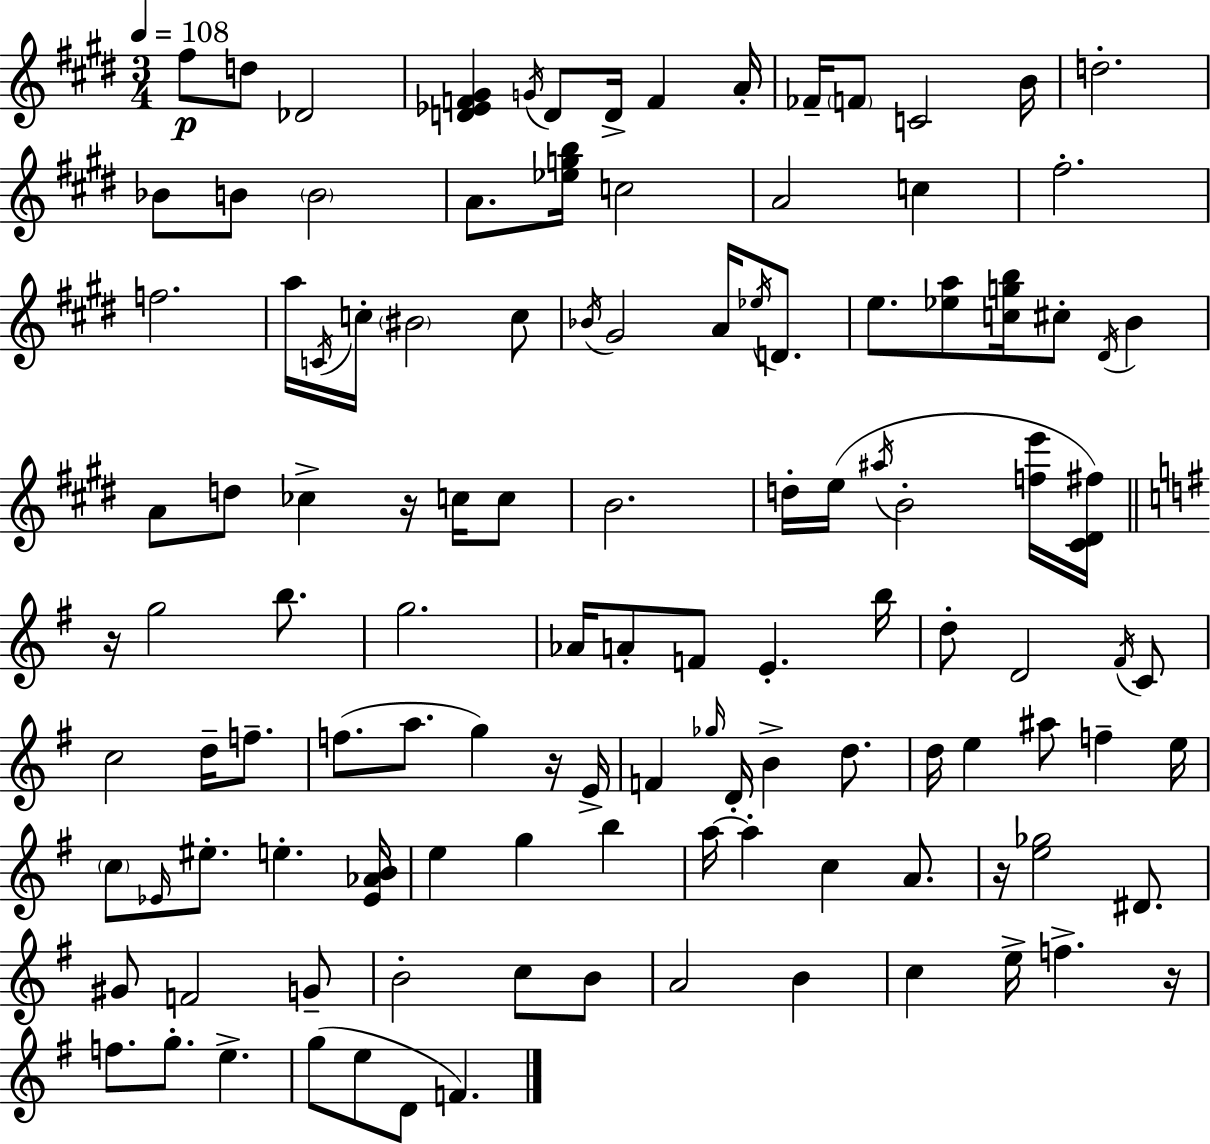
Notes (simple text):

F#5/e D5/e Db4/h [D4,Eb4,F4,G#4]/q {G4/s} D4/e D4/s F4/q A4/s Fb4/s F4/e C4/h B4/s D5/h. Bb4/e B4/e B4/h A4/e. [Eb5,G5,B5]/s C5/h A4/h C5/q F#5/h. F5/h. A5/s {C4/s} C5/s B#4/h C5/e {Bb4/s} G#4/h A4/s {Eb5/s} D4/e. E5/e. [Eb5,A5]/e [C5,G5,B5]/s C#5/e {D#4/s} B4/q A4/e D5/e Cb5/q R/s C5/s C5/e B4/h. D5/s E5/s {A#5/s} B4/h [F5,E6]/s [C#4,D#4,F#5]/s R/s G5/h B5/e. G5/h. Ab4/s A4/e F4/e E4/q. B5/s D5/e D4/h {F#4/s} C4/e C5/h D5/s F5/e. F5/e. A5/e. G5/q R/s E4/s F4/q {Gb5/s} D4/s B4/q D5/e. D5/s E5/q A#5/e F5/q E5/s C5/e {Eb4/s} E#5/e. E5/q. [Eb4,Ab4,B4]/s E5/q G5/q B5/q A5/s A5/q C5/q A4/e. R/s [E5,Gb5]/h D#4/e. G#4/e F4/h G4/e B4/h C5/e B4/e A4/h B4/q C5/q E5/s F5/q. R/s F5/e. G5/e. E5/q. G5/e E5/e D4/e F4/q.